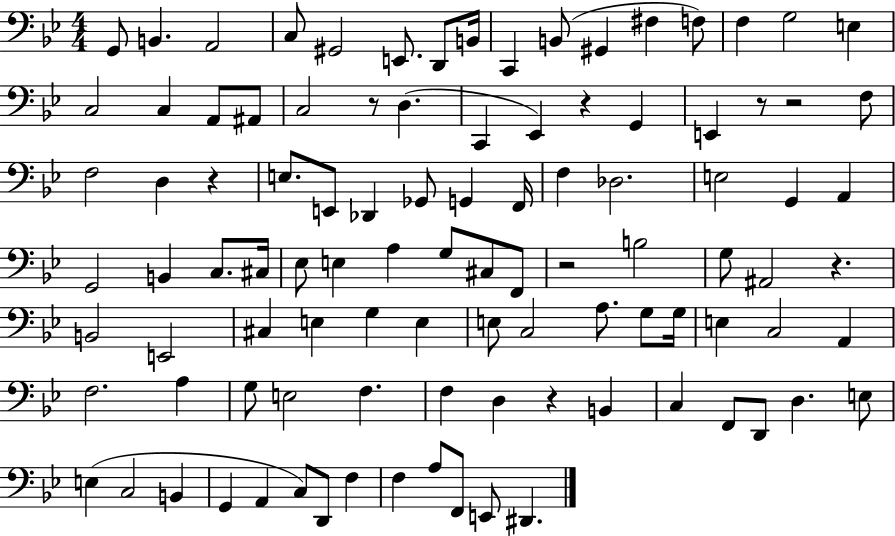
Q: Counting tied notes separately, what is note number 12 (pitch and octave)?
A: F#3